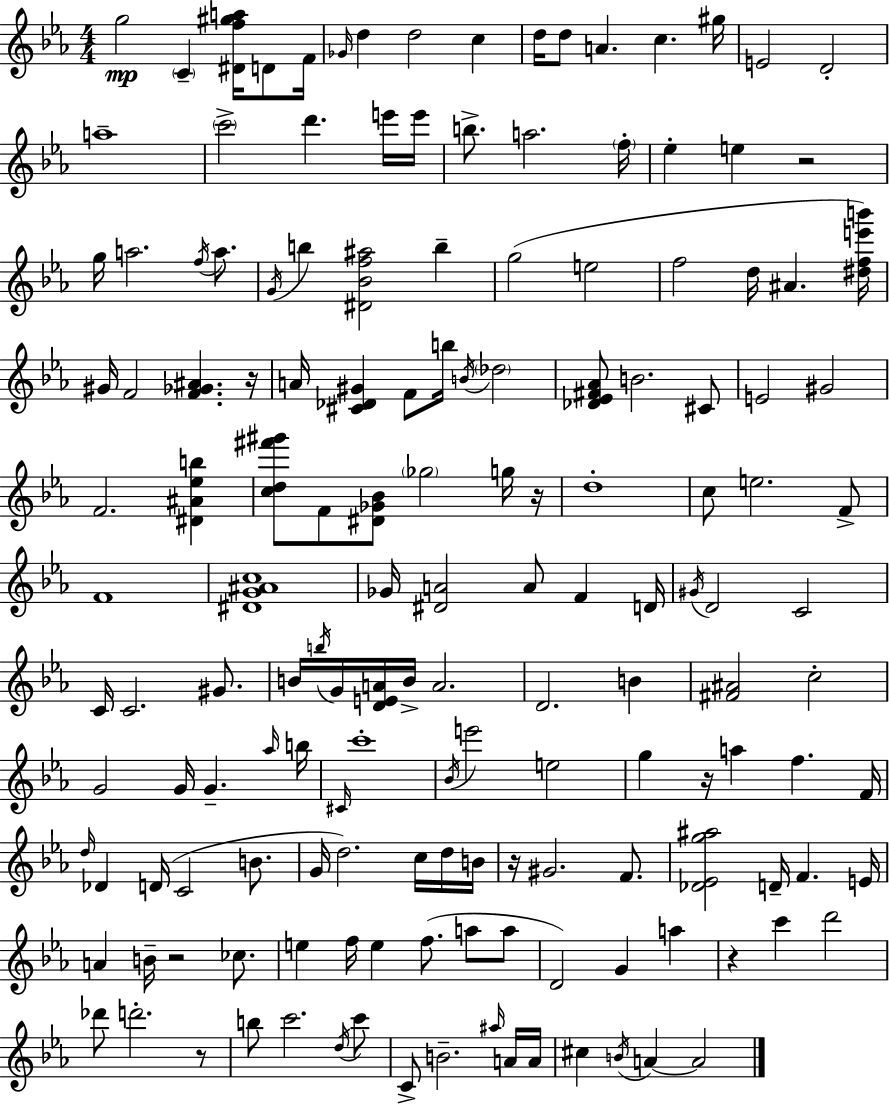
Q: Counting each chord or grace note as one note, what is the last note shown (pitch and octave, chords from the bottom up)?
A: A4